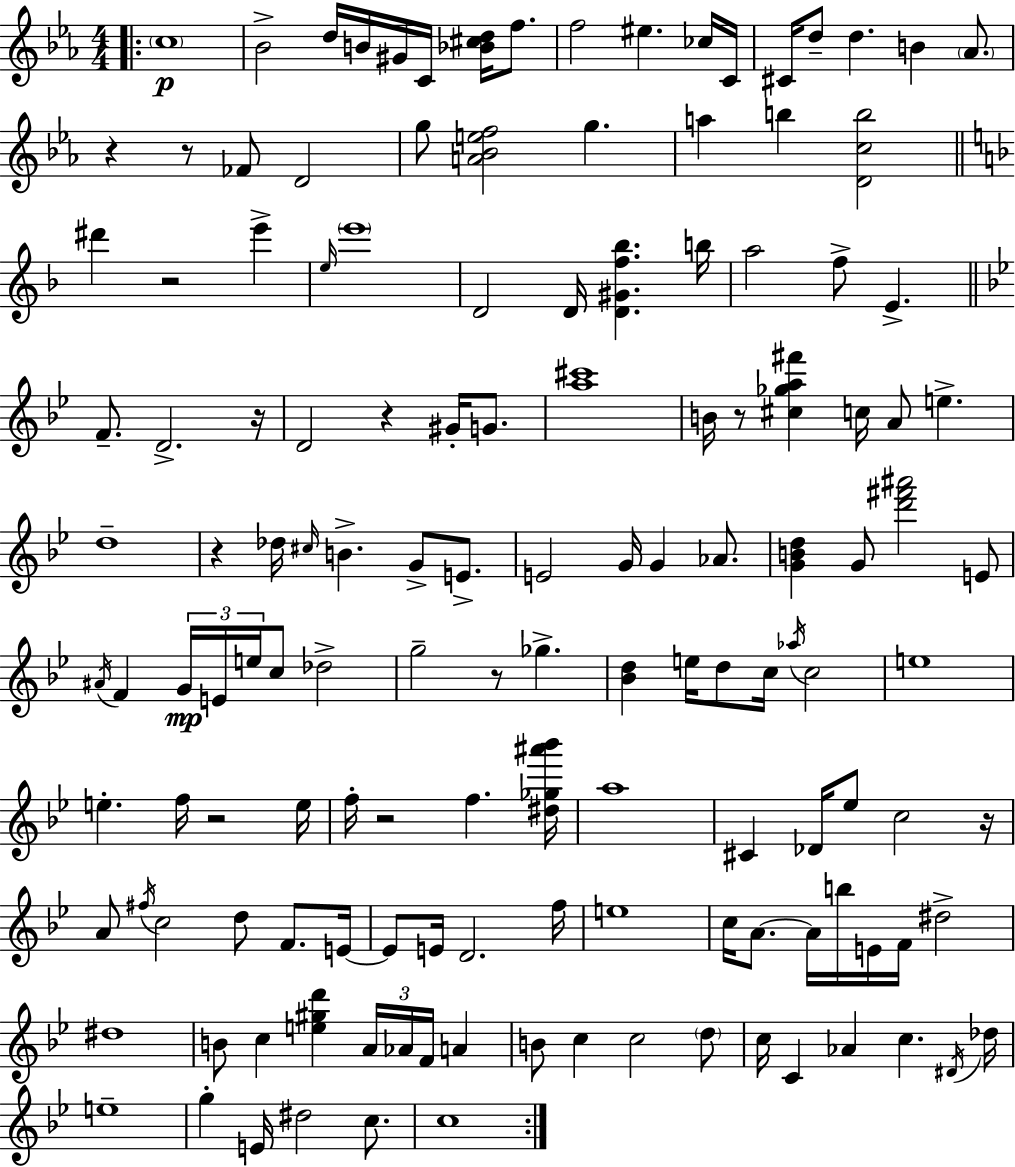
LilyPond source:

{
  \clef treble
  \numericTimeSignature
  \time 4/4
  \key ees \major
  \repeat volta 2 { \bar ".|:" \parenthesize c''1\p | bes'2-> d''16 b'16 gis'16 c'16 <bes' cis'' d''>16 f''8. | f''2 eis''4. ces''16 c'16 | cis'16 d''8-- d''4. b'4 \parenthesize aes'8. | \break r4 r8 fes'8 d'2 | g''8 <a' bes' e'' f''>2 g''4. | a''4 b''4 <d' c'' b''>2 | \bar "||" \break \key f \major dis'''4 r2 e'''4-> | \grace { e''16 } \parenthesize e'''1 | d'2 d'16 <d' gis' f'' bes''>4. b''16 | a''2 f''8-> e'4.-> | \break \bar "||" \break \key bes \major f'8.-- d'2.-> r16 | d'2 r4 gis'16-. g'8. | <a'' cis'''>1 | b'16 r8 <cis'' ges'' a'' fis'''>4 c''16 a'8 e''4.-> | \break d''1-- | r4 des''16 \grace { cis''16 } b'4.-> g'8-> e'8.-> | e'2 g'16 g'4 aes'8. | <g' b' d''>4 g'8 <d''' fis''' ais'''>2 e'8 | \break \acciaccatura { ais'16 } f'4 \tuplet 3/2 { g'16\mp e'16 e''16 } c''8 des''2-> | g''2-- r8 ges''4.-> | <bes' d''>4 e''16 d''8 c''16 \acciaccatura { aes''16 } c''2 | e''1 | \break e''4.-. f''16 r2 e''16 | f''16-. r2 f''4. <dis'' ges'' ais''' bes'''>16 | a''1 | cis'4 des'16 ees''8 c''2 r16 | \break a'8 \acciaccatura { fis''16 } c''2 d''8 f'8. e'16~ | e'8 e'16 d'2. f''16 | e''1 | c''16 a'8.~ a'16 b''16 e'16 f'16 dis''2-> | \break dis''1 | b'8 c''4 <e'' gis'' d'''>4 \tuplet 3/2 { a'16 aes'16 f'16 } a'4 | b'8 c''4 c''2 \parenthesize d''8 | c''16 c'4 aes'4 c''4. \acciaccatura { dis'16 } des''16 | \break e''1-- | g''4-. e'16 dis''2 c''8. | c''1 | }
}